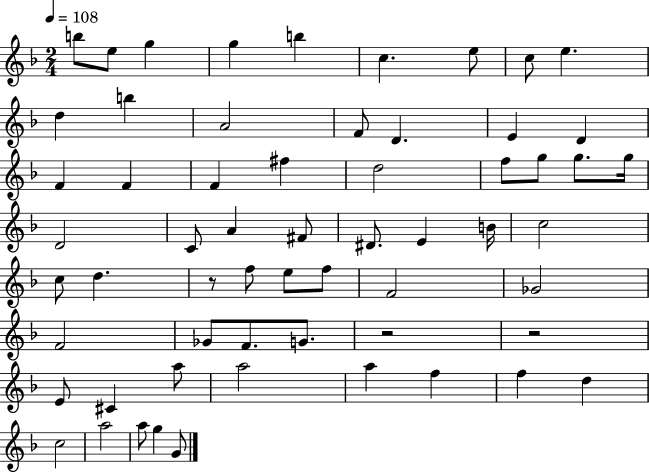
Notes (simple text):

B5/e E5/e G5/q G5/q B5/q C5/q. E5/e C5/e E5/q. D5/q B5/q A4/h F4/e D4/q. E4/q D4/q F4/q F4/q F4/q F#5/q D5/h F5/e G5/e G5/e. G5/s D4/h C4/e A4/q F#4/e D#4/e. E4/q B4/s C5/h C5/e D5/q. R/e F5/e E5/e F5/e F4/h Gb4/h F4/h Gb4/e F4/e. G4/e. R/h R/h E4/e C#4/q A5/e A5/h A5/q F5/q F5/q D5/q C5/h A5/h A5/e G5/q G4/e